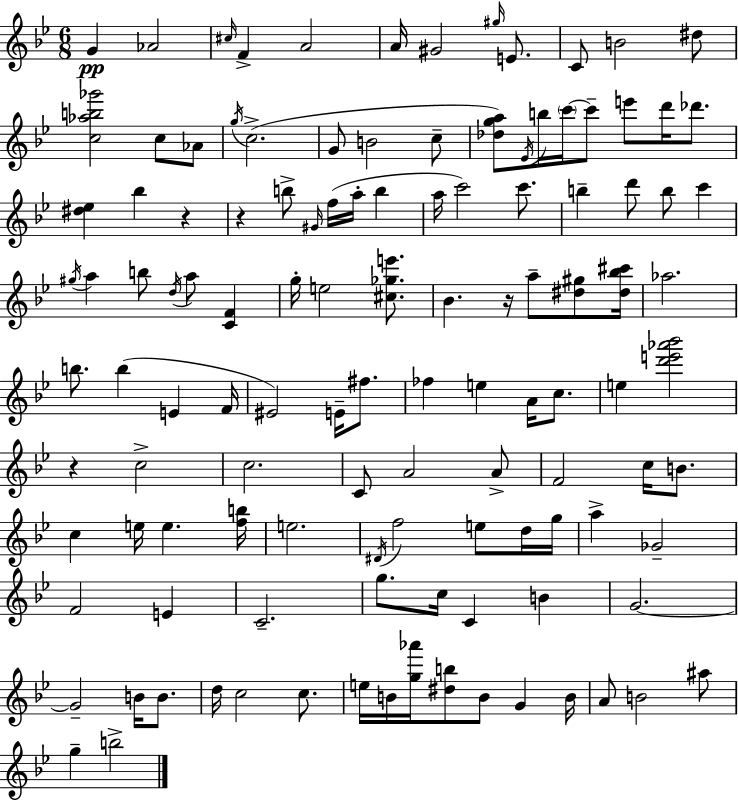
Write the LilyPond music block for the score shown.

{
  \clef treble
  \numericTimeSignature
  \time 6/8
  \key bes \major
  g'4\pp aes'2 | \grace { cis''16 } f'4-> a'2 | a'16 gis'2 \grace { gis''16 } e'8. | c'8 b'2 dis''8 | \break <c'' aes'' b'' ges'''>2 c''8 aes'8 | \acciaccatura { g''16 }( c''2.-> | g'8 b'2 c''8-- | <des'' g'' a''>8) \acciaccatura { ees'16 } b''16 \parenthesize c'''16~ c'''8-- e'''8 d'''16 des'''8. | \break <dis'' ees''>4 bes''4 r4 | r4 b''8-> \grace { gis'16 } f''16( a''16-. b''4 | a''16 c'''2) c'''8. | b''4-- d'''8 b''8 c'''4 | \break \acciaccatura { gis''16 } a''4 b''8 \acciaccatura { d''16 } a''8 <c' f'>4 | g''16-. e''2 <cis'' ges'' e'''>8. | bes'4. r16 a''8-- <dis'' gis''>8 <dis'' bes'' cis'''>16 | aes''2. | \break b''8. b''4( e'4 f'16 | eis'2) e'16-- fis''8. | fes''4 e''4 a'16 c''8. | e''4 <d''' e''' aes''' bes'''>2 | \break r4 c''2-> | c''2. | c'8 a'2 a'8-> | f'2 c''16 b'8. | \break c''4 e''16 e''4. <f'' b''>16 | e''2. | \acciaccatura { dis'16 } f''2 e''8 d''16 g''16 | a''4-> ges'2-- | \break f'2 e'4 | c'2.-- | g''8. c''16 c'4 b'4 | g'2.~ | \break g'2-- b'16 b'8. | d''16 c''2 c''8. | e''16 b'16 <g'' aes'''>16 <dis'' b''>8 b'8 g'4 b'16 | a'8 b'2 ais''8 | \break g''4-- b''2-> | \bar "|."
}